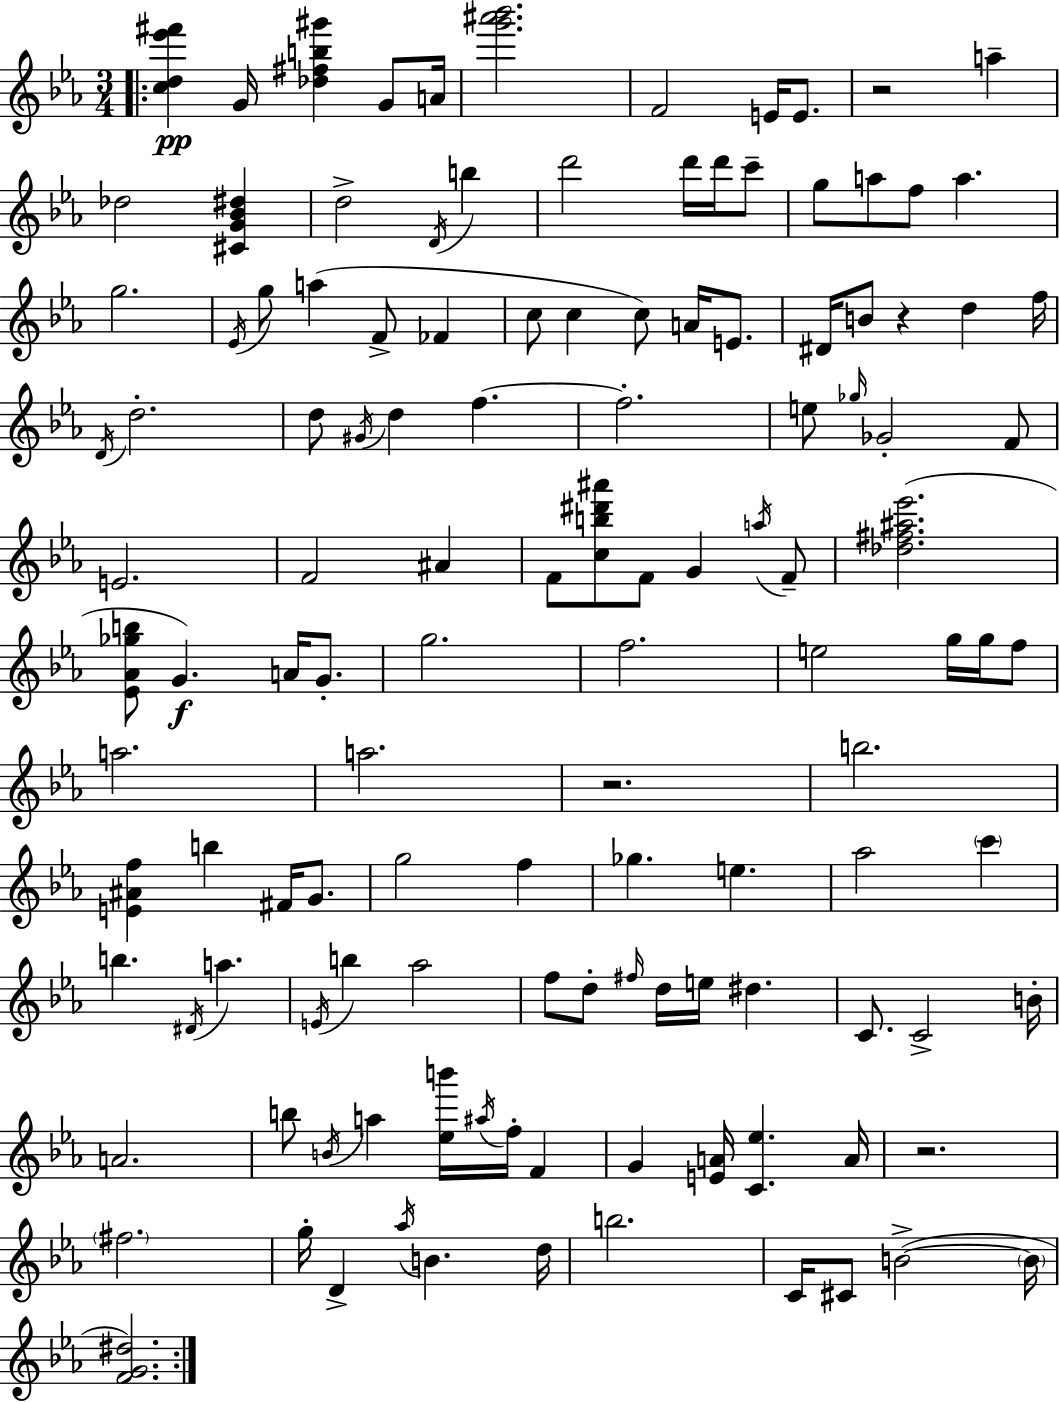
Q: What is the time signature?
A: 3/4